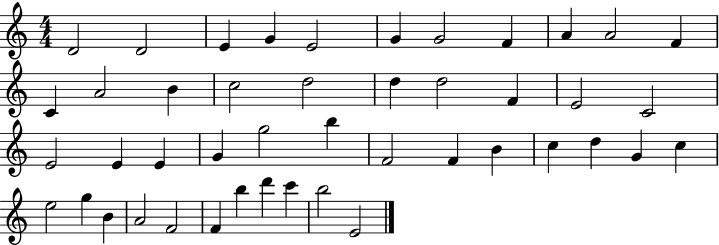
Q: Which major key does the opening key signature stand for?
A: C major